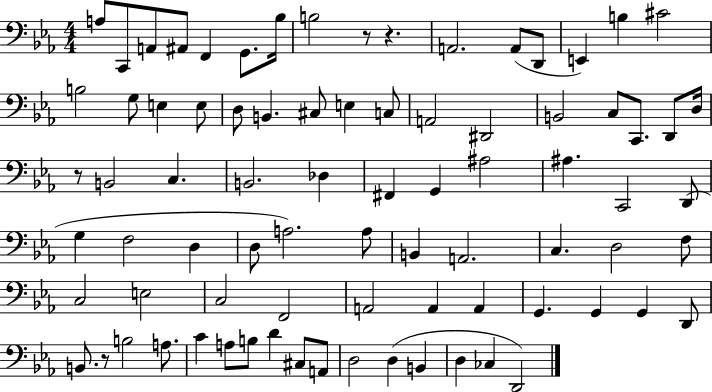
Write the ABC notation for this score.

X:1
T:
M:4/4
L:1/8
K:Eb clef=bass
=A, C,, =A,, ^A,, F,,2 G,,3/2 B,/2 | =B,4 z z3 | =A,,6 (=A,, D,, | =E,,2) =B,2 ^C4 |
=B,4 G, =E,2 =E, | D, =B,,3 ^C, =E,2 =C, | =A,,4 ^D,,4 | =B,,4 C, C,,3/2 D,, D,/2 |
z =B,,4 C,3 | =B,,6 _D,2 | ^F,,2 G,,2 ^A,4 | ^A,3 C,,4 (D,, |
G,2 F,4 D,2 | D, =A,6) =A, | =B,,2 =A,,6 | C,3 D,4 F, |
C,4 =E,4 | C,4 F,,4 | =A,,4 =A,,2 =A,,2 | G,,3 G,,2 G,,2 D,, |
=B,,3/2 z =B,4 =A,3/2 | C2 =A, =B, D2 ^C, =A,, | D,4 (D,2 =B,,2 | D,2 _C,2 D,,4) |]